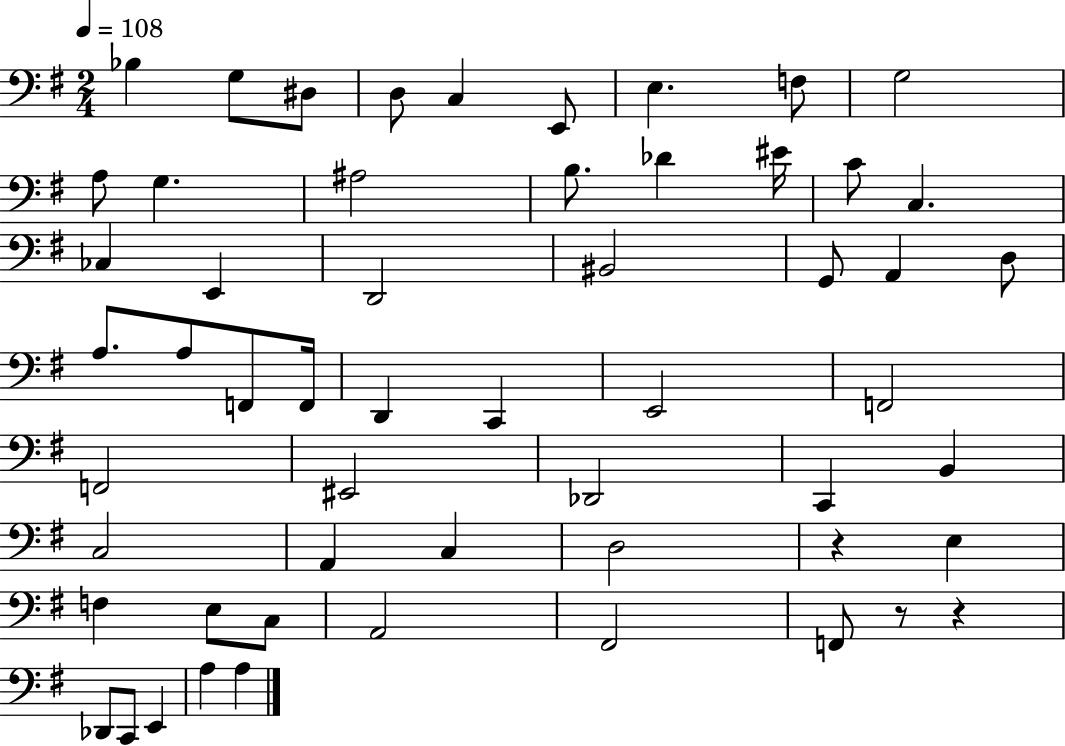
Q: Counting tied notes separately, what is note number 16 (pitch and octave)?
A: C4